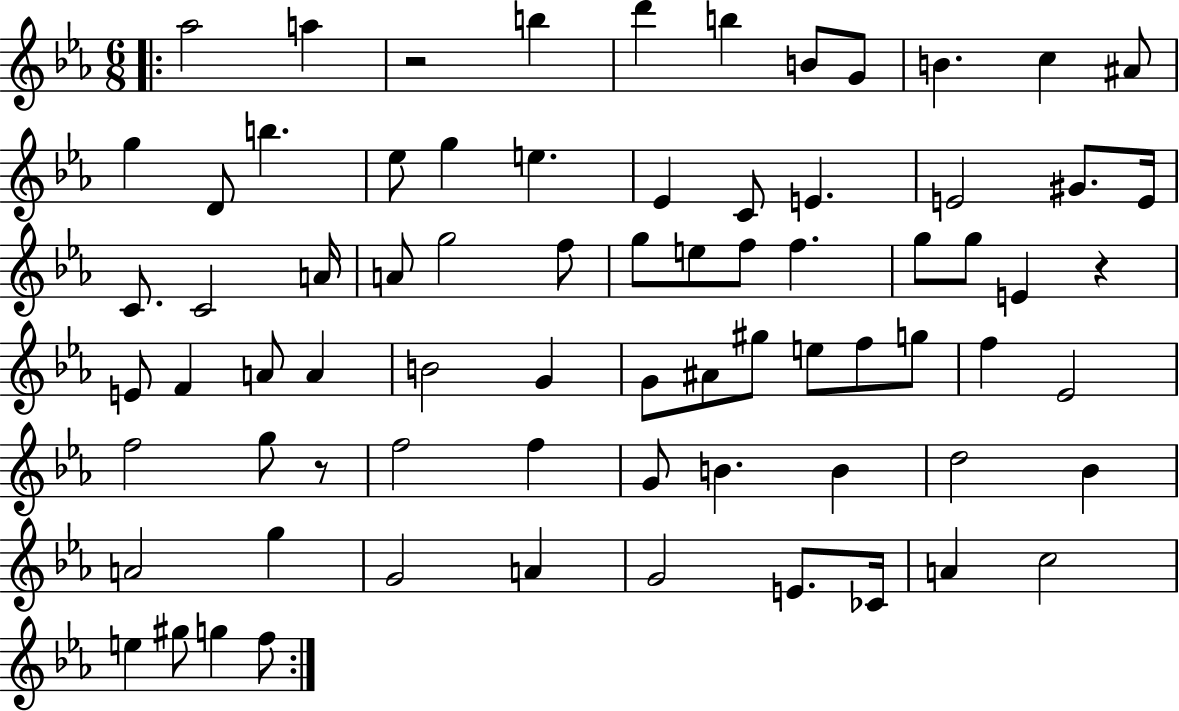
Ab5/h A5/q R/h B5/q D6/q B5/q B4/e G4/e B4/q. C5/q A#4/e G5/q D4/e B5/q. Eb5/e G5/q E5/q. Eb4/q C4/e E4/q. E4/h G#4/e. E4/s C4/e. C4/h A4/s A4/e G5/h F5/e G5/e E5/e F5/e F5/q. G5/e G5/e E4/q R/q E4/e F4/q A4/e A4/q B4/h G4/q G4/e A#4/e G#5/e E5/e F5/e G5/e F5/q Eb4/h F5/h G5/e R/e F5/h F5/q G4/e B4/q. B4/q D5/h Bb4/q A4/h G5/q G4/h A4/q G4/h E4/e. Cb4/s A4/q C5/h E5/q G#5/e G5/q F5/e